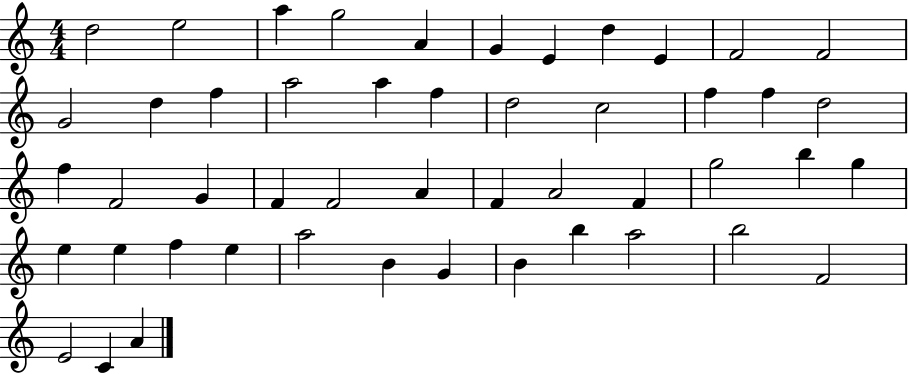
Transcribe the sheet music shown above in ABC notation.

X:1
T:
M:4/4
L:1/8
K:C
d4 e4 | a2 g4 A2 | G2 E2 d2 E2 | F4 F4 |
G4 d2 f2 | a4 a2 f2 | d4 c4 | f2 f2 d4 |
f2 F4 G2 | F2 F4 A2 | F2 A4 F2 | g4 b2 g2 |
e2 e2 f2 e2 | a4 B2 G2 | B2 b2 a4 | b4 F4 |
E4 C2 A2 |]